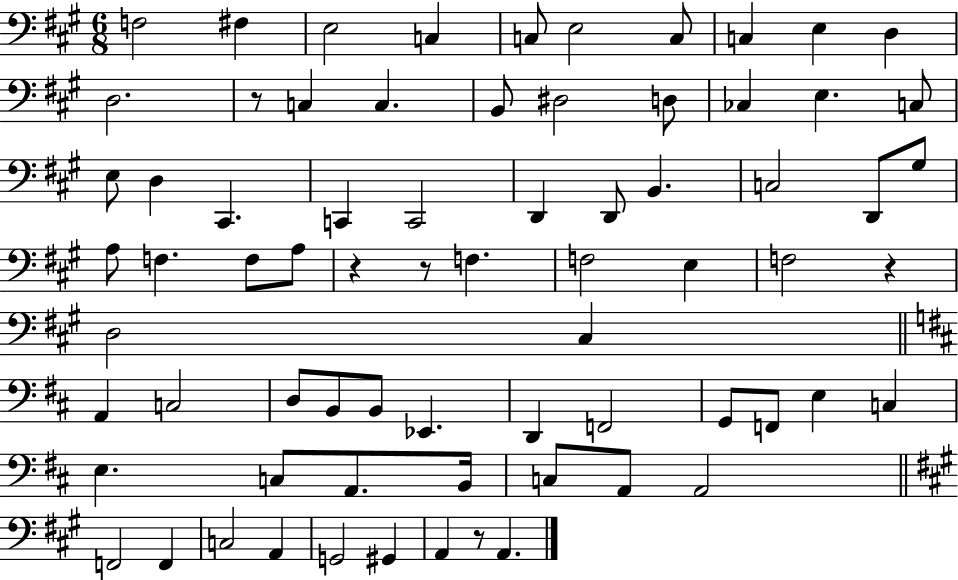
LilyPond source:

{
  \clef bass
  \numericTimeSignature
  \time 6/8
  \key a \major
  f2 fis4 | e2 c4 | c8 e2 c8 | c4 e4 d4 | \break d2. | r8 c4 c4. | b,8 dis2 d8 | ces4 e4. c8 | \break e8 d4 cis,4. | c,4 c,2 | d,4 d,8 b,4. | c2 d,8 gis8 | \break a8 f4. f8 a8 | r4 r8 f4. | f2 e4 | f2 r4 | \break d2 cis4 | \bar "||" \break \key b \minor a,4 c2 | d8 b,8 b,8 ees,4. | d,4 f,2 | g,8 f,8 e4 c4 | \break e4. c8 a,8. b,16 | c8 a,8 a,2 | \bar "||" \break \key a \major f,2 f,4 | c2 a,4 | g,2 gis,4 | a,4 r8 a,4. | \break \bar "|."
}